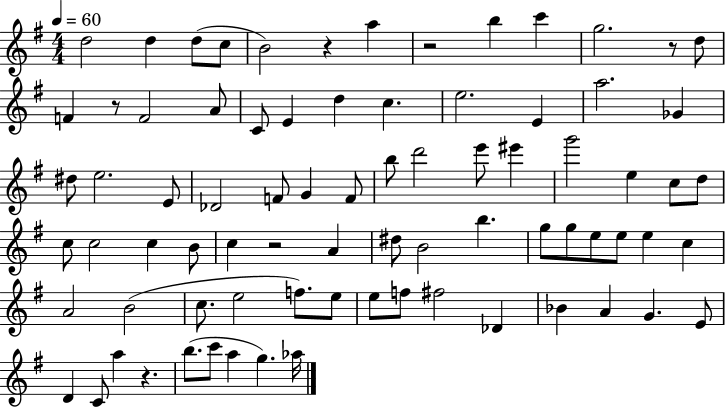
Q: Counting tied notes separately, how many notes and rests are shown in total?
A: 79